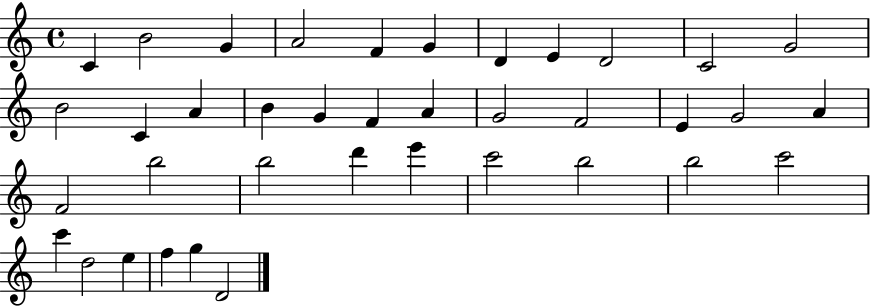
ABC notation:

X:1
T:
M:C
L:1/8
K:C
C2 B4 G2 | A4 F2 G2 | D2 E2 D4 | C4 G4 |
B4 C2 A2 | B2 G2 F2 A2 | G4 F4 | E2 G4 A2 |
F4 b4 | b4 d'2 e'2 | c'4 b4 | b4 c'4 |
c'2 d4 e2 | f2 g2 D4 |]